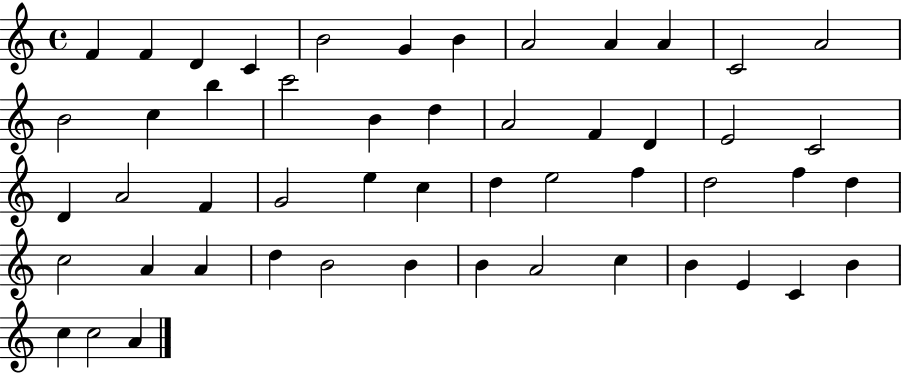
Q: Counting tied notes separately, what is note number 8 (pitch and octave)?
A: A4